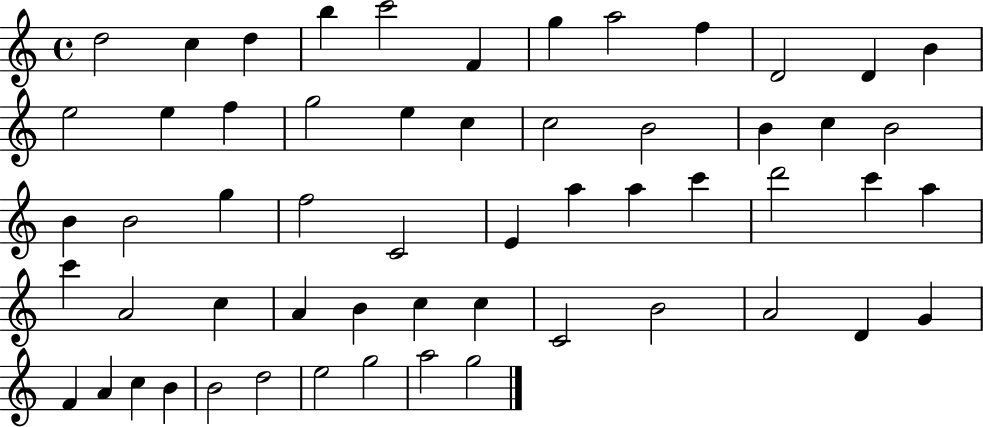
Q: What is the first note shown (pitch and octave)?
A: D5